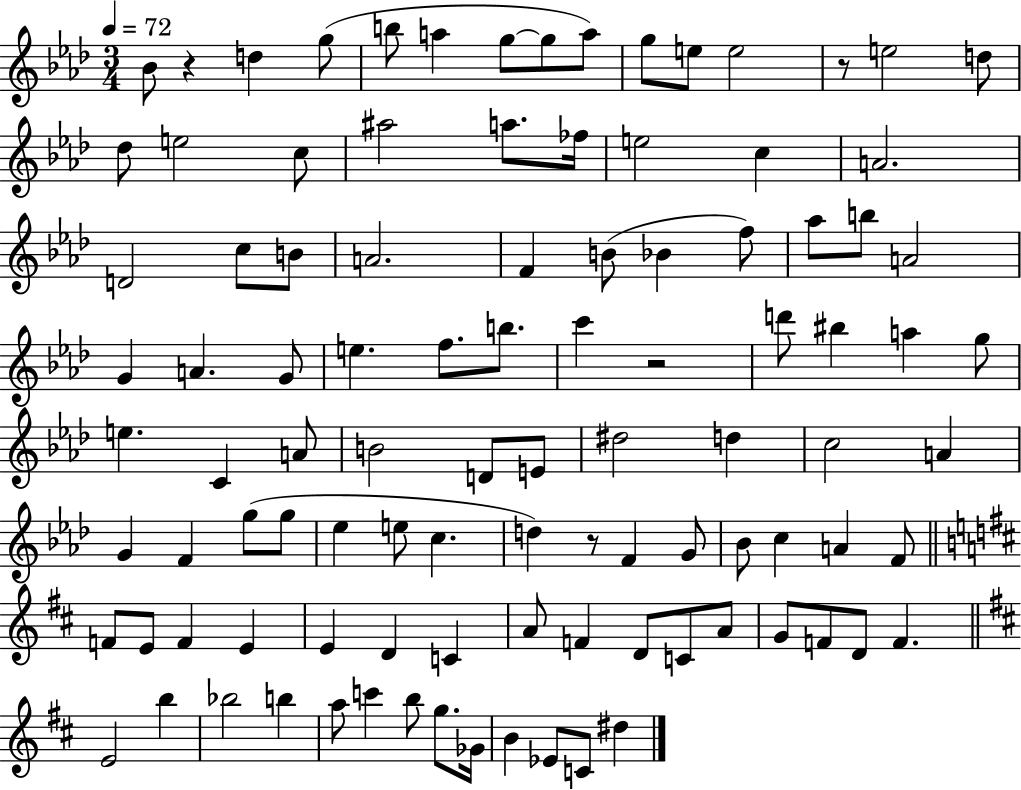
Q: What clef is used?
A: treble